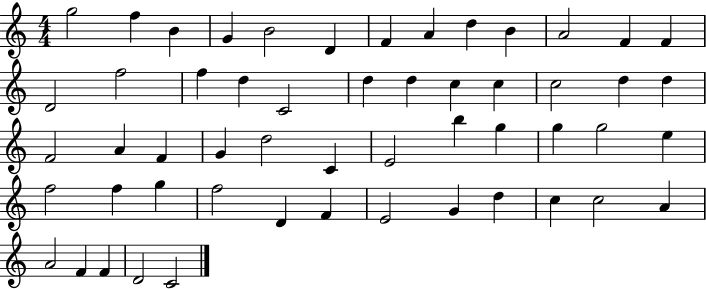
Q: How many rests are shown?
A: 0